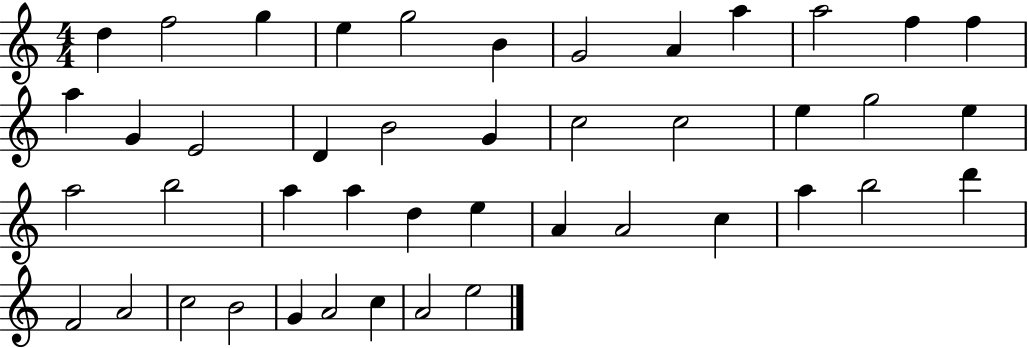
{
  \clef treble
  \numericTimeSignature
  \time 4/4
  \key c \major
  d''4 f''2 g''4 | e''4 g''2 b'4 | g'2 a'4 a''4 | a''2 f''4 f''4 | \break a''4 g'4 e'2 | d'4 b'2 g'4 | c''2 c''2 | e''4 g''2 e''4 | \break a''2 b''2 | a''4 a''4 d''4 e''4 | a'4 a'2 c''4 | a''4 b''2 d'''4 | \break f'2 a'2 | c''2 b'2 | g'4 a'2 c''4 | a'2 e''2 | \break \bar "|."
}